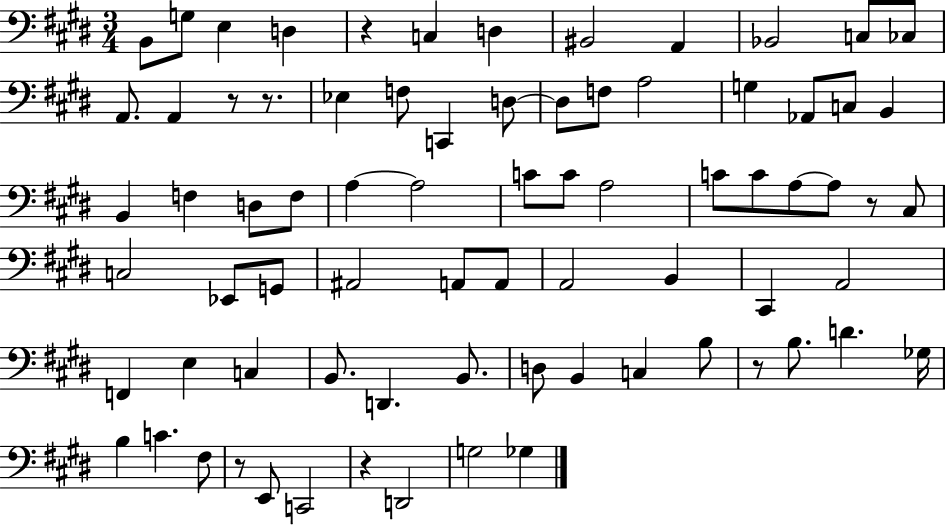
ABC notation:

X:1
T:
M:3/4
L:1/8
K:E clef=bass
B,, =G, E,2 =D,2 | z2 =C,2 =D,2 | ^B,,4 A,,2 | _B,,4 =C, _C, |
A,,3/2 A,,2 z z3/2 | _E,2 =F, =C,,2 =D,- | =D, =F, A,4 | =G,2 _A,, =C, B,,2 |
B,,2 =F,2 =D, =F, | A,2- A,4 | =C =C A,4 | =C =C A,- A, z ^C, |
=C,4 _E,, =G,, | ^A,,4 =A,, =A,, | A,,4 B,,2 | C,,2 A,,4 |
=F,,2 E,2 =C,2 | B,,3/2 =D,,3 B,,3/2 | =D, B,,2 =C,2 B, | z B,3/2 =D3 _G,/2 |
B,2 =C3 F, | z E,, =C,,4 | z2 =D,,4 | =G,4 _G,2 |]